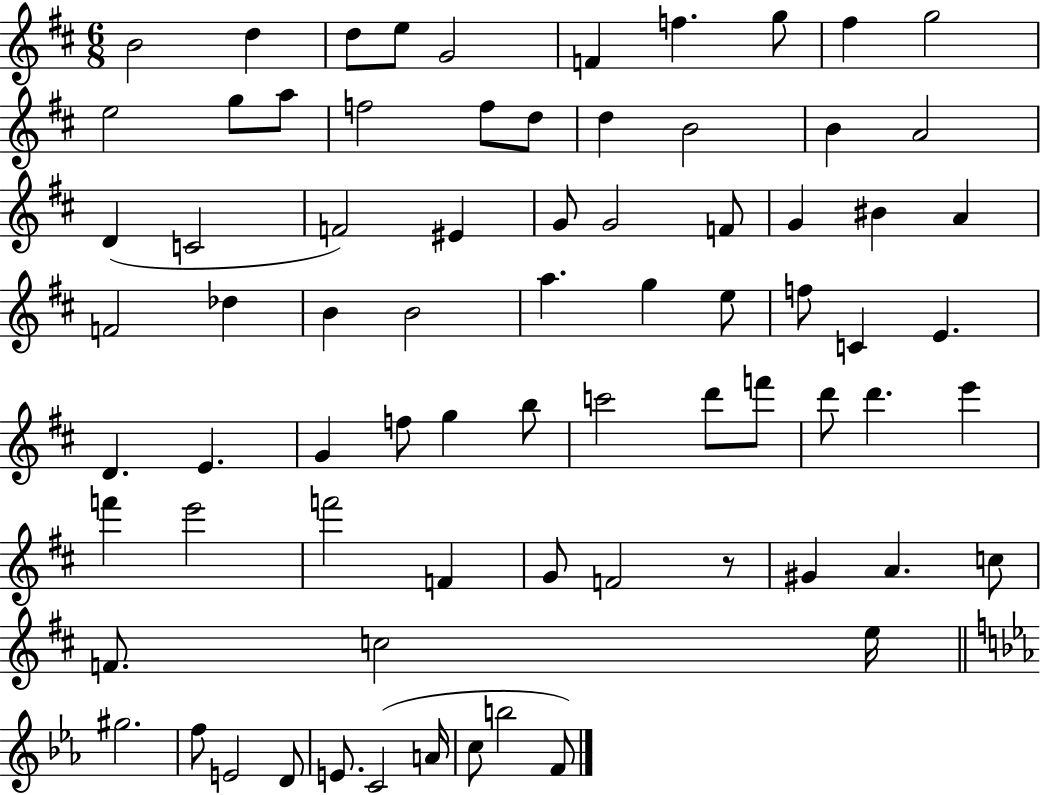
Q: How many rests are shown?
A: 1